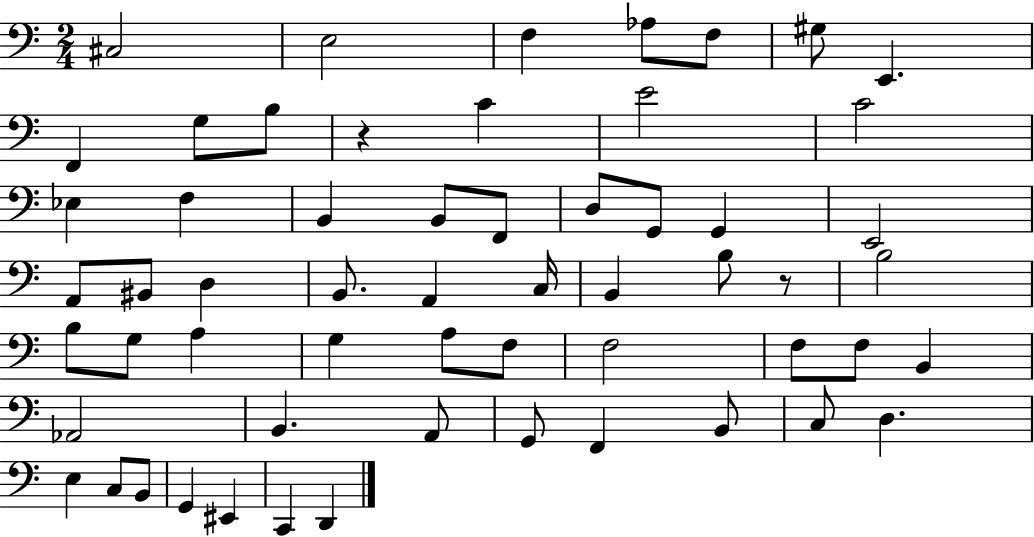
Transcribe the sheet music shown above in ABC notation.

X:1
T:
M:2/4
L:1/8
K:C clef=bass
^C,4 | E,4 | F,2 _A, F, | ^G, E,,3 |
F,,2 G, B, | z2 C2 | E4 | C4 |
_E,2 F,2 | B,,2 B,, F,, | D, G,, G,,2 | E,,4 |
A,, ^B,, D,2 | B,,3/2 A,,2 C,/2 | B,,2 B, z | B,4 |
B, G, A,2 | G,2 A, F, | F,4 | F, F, B,,2 |
_A,,4 | B,,3 A,, | G,, F,,2 B,, | C, D,3 |
E,2 C, B,, | G,,2 ^E,,2 | C,,2 D,,2 |]